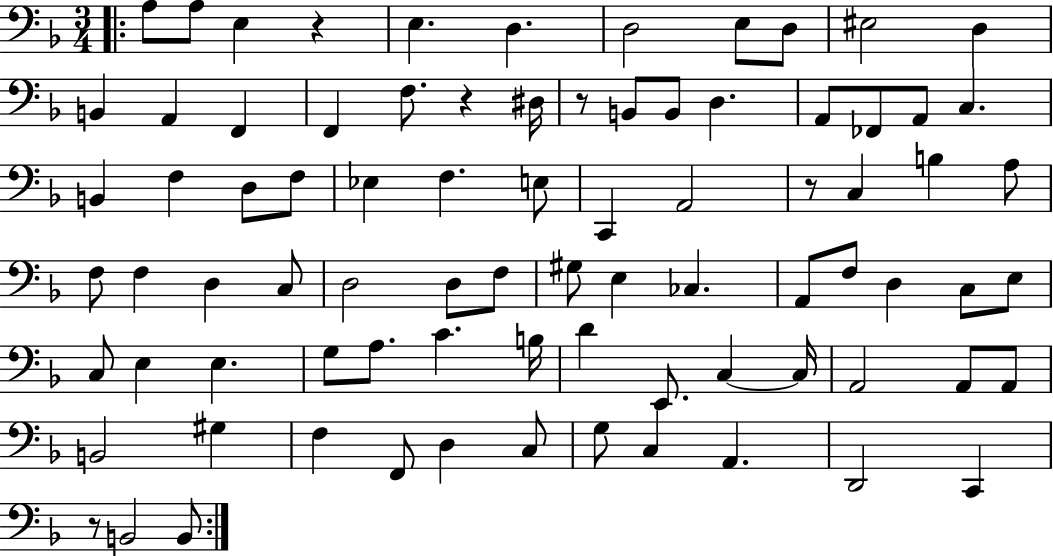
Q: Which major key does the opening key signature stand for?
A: F major